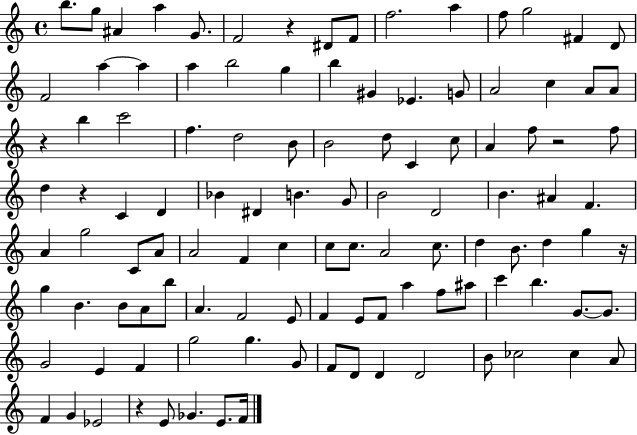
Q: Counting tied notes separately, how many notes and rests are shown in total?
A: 112